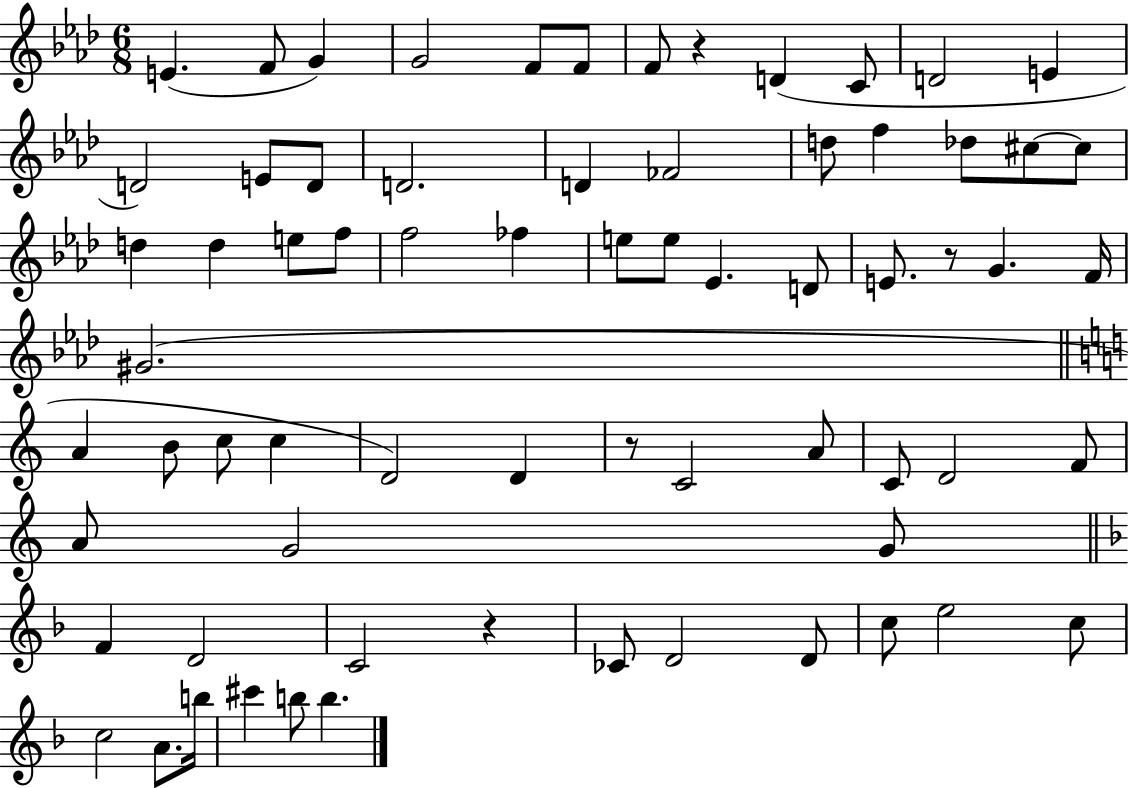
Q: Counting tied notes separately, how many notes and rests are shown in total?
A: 69